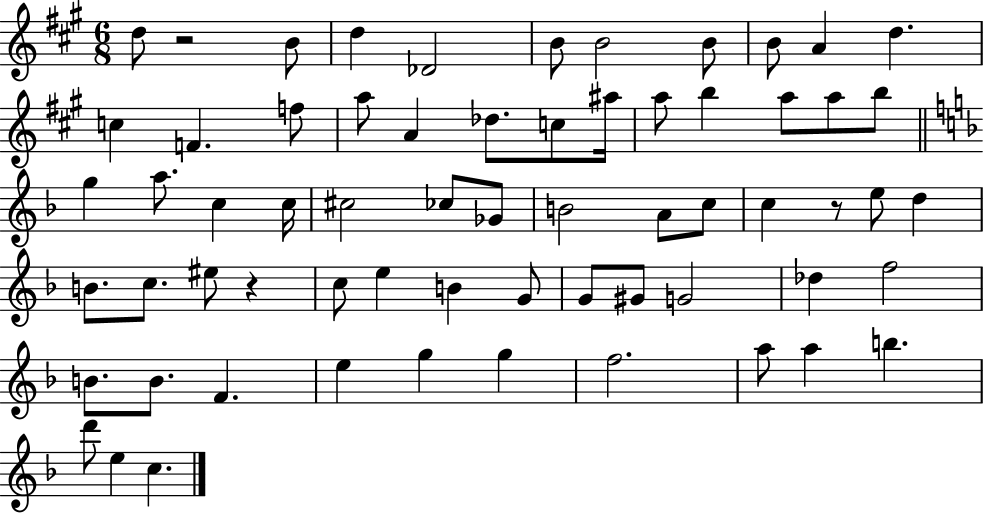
X:1
T:
M:6/8
L:1/8
K:A
d z4 B | d2 _D4 | B B4 B | B A2 d3 |
=c2 =F3 =f | a A2 _d3/2 =c ^a/2 | a b2 a a b ||
K:F
g2 a3/2 c2 c/2 | ^c4 _c _G | =B4 A c | c2 z e d2 |
=B3/2 c3/2 ^e z2 | c e2 =B2 G | G ^G =G4 | _d2 f4 |
=B3/2 =B3/2 F3 | e2 g2 g2 | f6 | a a2 =b3 |
d' e2 c3 |]